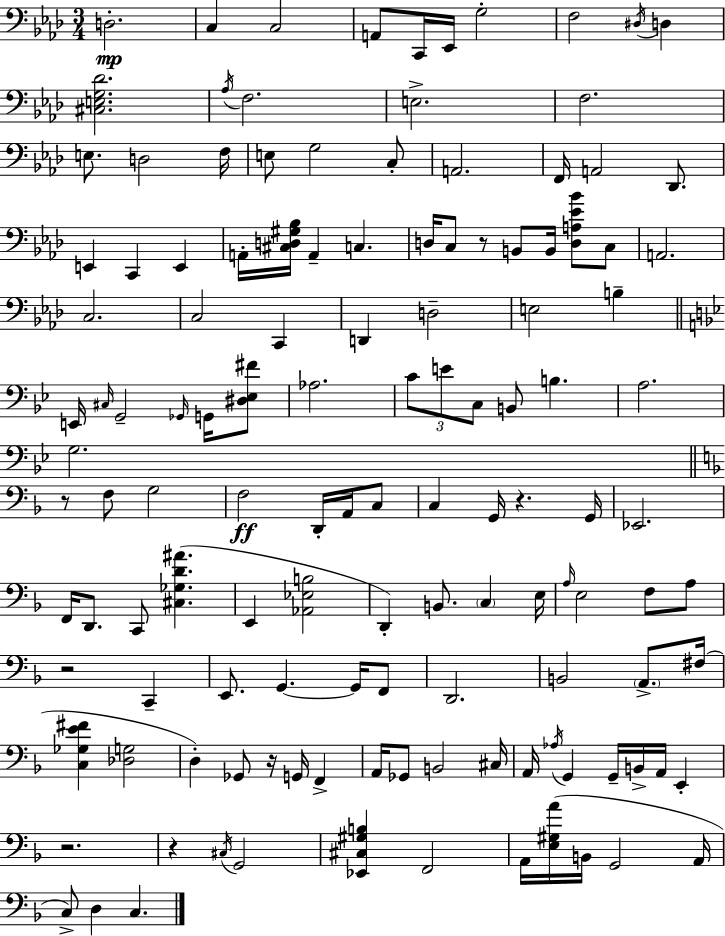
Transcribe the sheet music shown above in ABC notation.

X:1
T:
M:3/4
L:1/8
K:Fm clef=bass
!mp!.=D,6 | C,2 C,4 | =A,, C,,/2 E,,/2 .G,4 | F,4 {/^D,/2} =D,2 |
[^C,=E,G,D]6 | {/A,/2} F,6 | !accent!=E,6 | F,6 |
=E,3/2 =D,4 F,/2 | =E, G,4 .C, | =A,,6 | F,,/2 =A,,4 D,,3/2 |
=E,,2 C,,2 =E,,2 | .=A,,/2 [^C,=D,^G,B,]/2 !tenuto!=A,,2 =C,3 | =D,/2 C, z =B,, =B,,/2 [=D,=A,E_B] C, | =A,,6 |
C,6 | C,4 C,,2 | =D,,2 !tenuto!=D,4 | =E,4 !tenuto!=B,2 ||
K:Gm clef=bass
=E,,/2 {^C,/2} !tenuto!G,,4 {_G,,/2} =G,,/2 [^D,_E,^F] | _A,6 | (3C =E C, =B,, =B,3 | A,6 |
G,6 ||
K:F clef=bass
z F, G,4 | !ff!F,4 .D,,/2 A,,/2 C, | C,2 G,,/2 z3 G,,/2 | _E,,6 |
F,,/2 D,,3/2 C,, ([^C,_G,D^A]3 | E,,2 [_A,,_E,=B,]4 | .D,,2) =B,,3/2 C,2 E,/2 | {A,/2} E,4 F, A, |
z4 !tenuto!C,,2 | E,,3/2 G,,3- G,,/2 F,, | D,,6 | =B,,4 !accent!A,,3/2 (^F,/2 |
[C,_G,E^F]2 [_D,=G,]4 | .D,2) _G,, z/2 =G,,/2 !accent!F,,2 | A,,/2 _G,, =B,,4 ^C,/2 | A,,/2 {/_A,/2} G,,2 !tenuto!G,,/2 !accent!=B,,/2 =A,,/2 .E,,2 |
z6 | z2 {/^C,/2} G,,4 | [_E,,^C,^G,=B,]2 F,,4 | A,,/2 ([E,^G,A]/2 =B,,/2 =G,,4 A,,/2 |
!accent!C,) D,2 C,3 |]